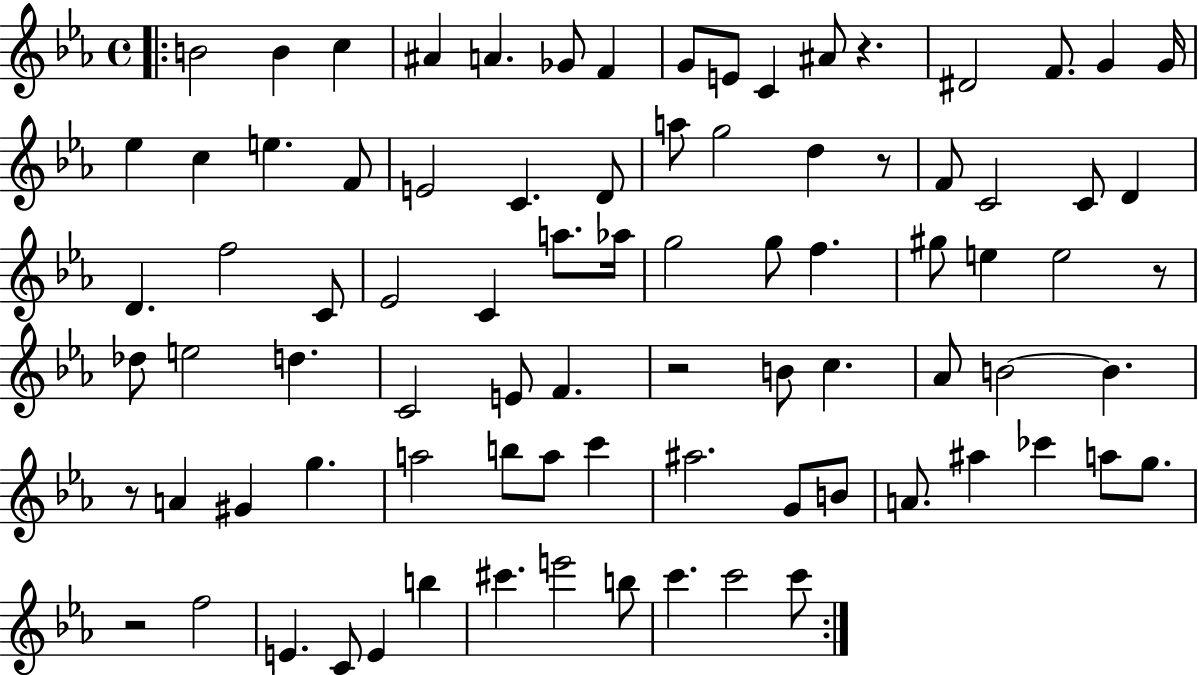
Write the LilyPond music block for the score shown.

{
  \clef treble
  \time 4/4
  \defaultTimeSignature
  \key ees \major
  \repeat volta 2 { \bar ".|:" b'2 b'4 c''4 | ais'4 a'4. ges'8 f'4 | g'8 e'8 c'4 ais'8 r4. | dis'2 f'8. g'4 g'16 | \break ees''4 c''4 e''4. f'8 | e'2 c'4. d'8 | a''8 g''2 d''4 r8 | f'8 c'2 c'8 d'4 | \break d'4. f''2 c'8 | ees'2 c'4 a''8. aes''16 | g''2 g''8 f''4. | gis''8 e''4 e''2 r8 | \break des''8 e''2 d''4. | c'2 e'8 f'4. | r2 b'8 c''4. | aes'8 b'2~ b'4. | \break r8 a'4 gis'4 g''4. | a''2 b''8 a''8 c'''4 | ais''2. g'8 b'8 | a'8. ais''4 ces'''4 a''8 g''8. | \break r2 f''2 | e'4. c'8 e'4 b''4 | cis'''4. e'''2 b''8 | c'''4. c'''2 c'''8 | \break }
}